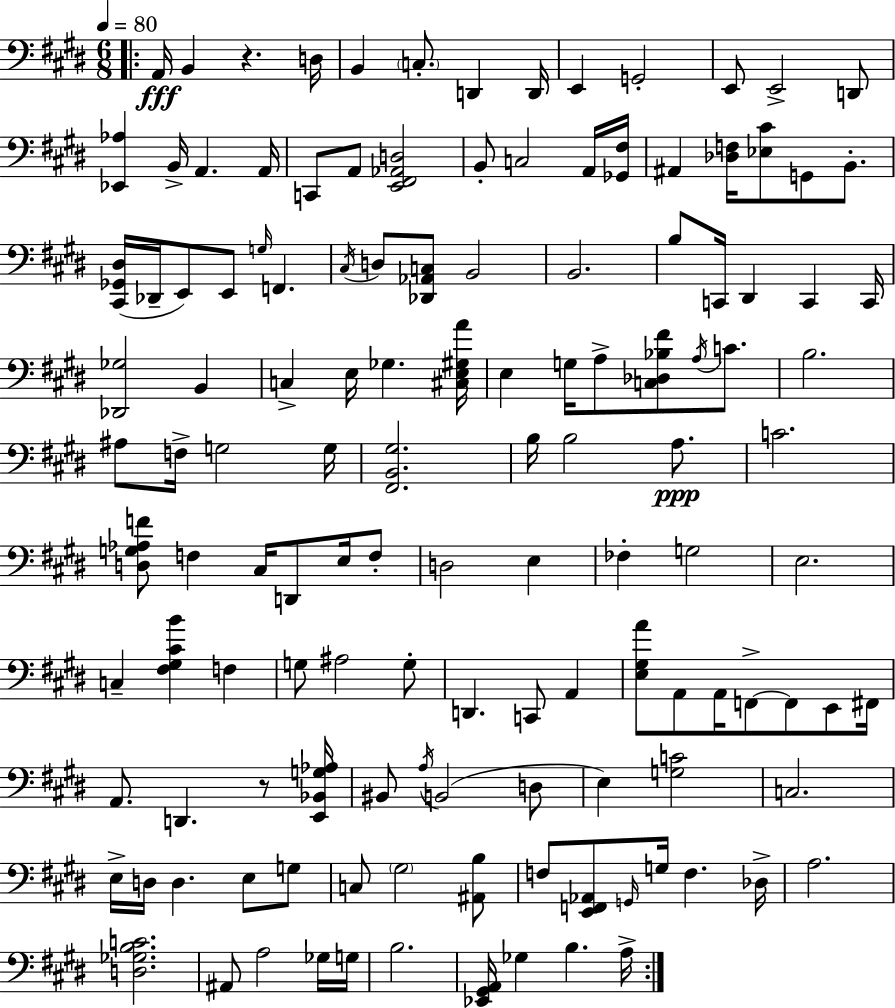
{
  \clef bass
  \numericTimeSignature
  \time 6/8
  \key e \major
  \tempo 4 = 80
  \repeat volta 2 { \bar ".|:" a,16\fff b,4 r4. d16 | b,4 \parenthesize c8.-. d,4 d,16 | e,4 g,2-. | e,8 e,2-> d,8 | \break <ees, aes>4 b,16-> a,4. a,16 | c,8 a,8 <e, fis, aes, d>2 | b,8-. c2 a,16 <ges, fis>16 | ais,4 <des f>16 <ees cis'>8 g,8 b,8.-. | \break <cis, ges, dis>16( des,16-- e,8) e,8 \grace { g16 } f,4. | \acciaccatura { cis16 } d8 <des, aes, c>8 b,2 | b,2. | b8 c,16 dis,4 c,4 c,16 | \break <des, ges>2 b,4 | c4-> e16 ges4. <cis e gis a'>16 | e4 g16 a8-> <c des bes fis'>8 \acciaccatura { a16 } c'8. | b2. | \break ais8 f16-> g2 g16 | <fis, b, gis>2. | b16 b2 a8.\ppp | c'2. | \break <d g aes f'>8 f4 cis16 d,8 e16 f8-. | d2 e4 | fes4-. g2 | e2. | \break c4-- <fis gis cis' b'>4 f4 | g8 ais2 g8-. | d,4. c,8 a,4 | <e gis a'>8 a,8 a,16 f,8->~ f,8 e,8 fis,16 | \break a,8. d,4. r8 <e, bes, g aes>16 | bis,8 \acciaccatura { a16 }( b,2 d8 | e4) <g c'>2 | c2. | \break e16-> d16 d4. e8 g8 | c8 \parenthesize gis2 <ais, b>8 | f8 <e, f, aes,>8 \grace { g,16 } g16 f4. des16-> | a2. | \break <d ges b c'>2. | ais,8 a2 ges16 g16 | b2. | <ees, gis, a,>16 ges4 b4. a16-> | \break }
}